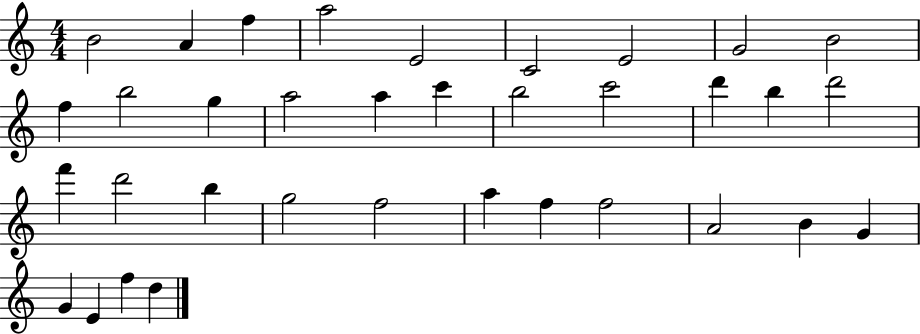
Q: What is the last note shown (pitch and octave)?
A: D5